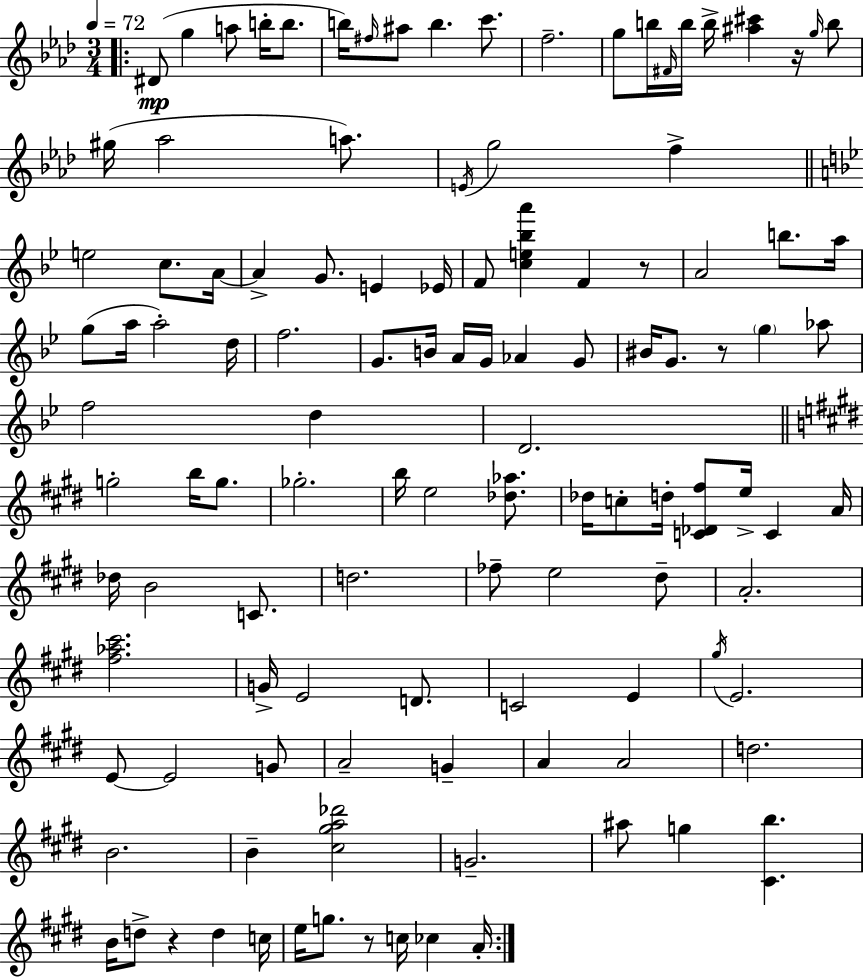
D#4/e G5/q A5/e B5/s B5/e. B5/s {F#5/s} A#5/e B5/q. C6/e. F5/h. G5/e B5/s {F#4/s} B5/s B5/s [A#5,C#6]/q R/s {G5/s} B5/e G#5/s Ab5/h A5/e. {E4/s} G5/h F5/q E5/h C5/e. A4/s A4/q G4/e. E4/q Eb4/s F4/e [C5,E5,Bb5,A6]/q F4/q R/e A4/h B5/e. A5/s G5/e A5/s A5/h D5/s F5/h. G4/e. B4/s A4/s G4/s Ab4/q G4/e B#4/s G4/e. R/e G5/q Ab5/e F5/h D5/q D4/h. G5/h B5/s G5/e. Gb5/h. B5/s E5/h [Db5,Ab5]/e. Db5/s C5/e D5/s [C4,Db4,F#5]/e E5/s C4/q A4/s Db5/s B4/h C4/e. D5/h. Fb5/e E5/h D#5/e A4/h. [F#5,Ab5,C#6]/h. G4/s E4/h D4/e. C4/h E4/q {G#5/s} E4/h. E4/e E4/h G4/e A4/h G4/q A4/q A4/h D5/h. B4/h. B4/q [C#5,G#5,A5,Db6]/h G4/h. A#5/e G5/q [C#4,B5]/q. B4/s D5/e R/q D5/q C5/s E5/s G5/e. R/e C5/s Cb5/q A4/s